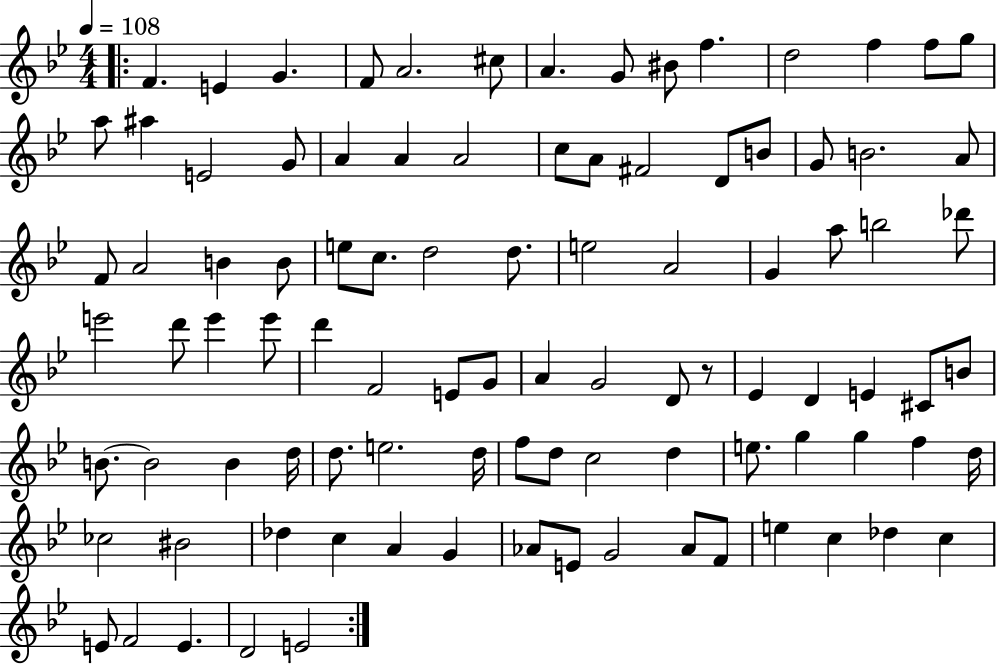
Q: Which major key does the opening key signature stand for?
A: Bb major